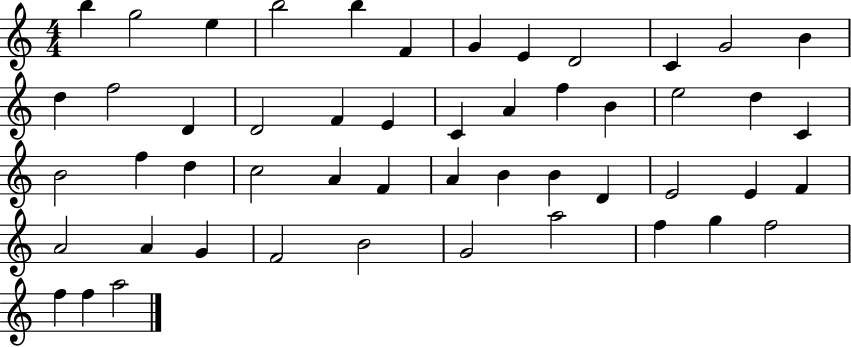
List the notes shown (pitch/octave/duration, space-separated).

B5/q G5/h E5/q B5/h B5/q F4/q G4/q E4/q D4/h C4/q G4/h B4/q D5/q F5/h D4/q D4/h F4/q E4/q C4/q A4/q F5/q B4/q E5/h D5/q C4/q B4/h F5/q D5/q C5/h A4/q F4/q A4/q B4/q B4/q D4/q E4/h E4/q F4/q A4/h A4/q G4/q F4/h B4/h G4/h A5/h F5/q G5/q F5/h F5/q F5/q A5/h